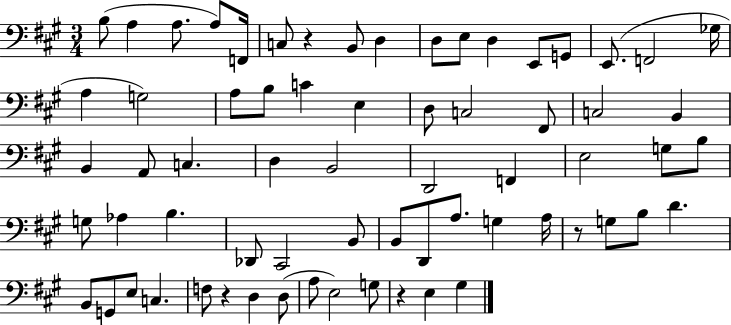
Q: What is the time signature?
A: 3/4